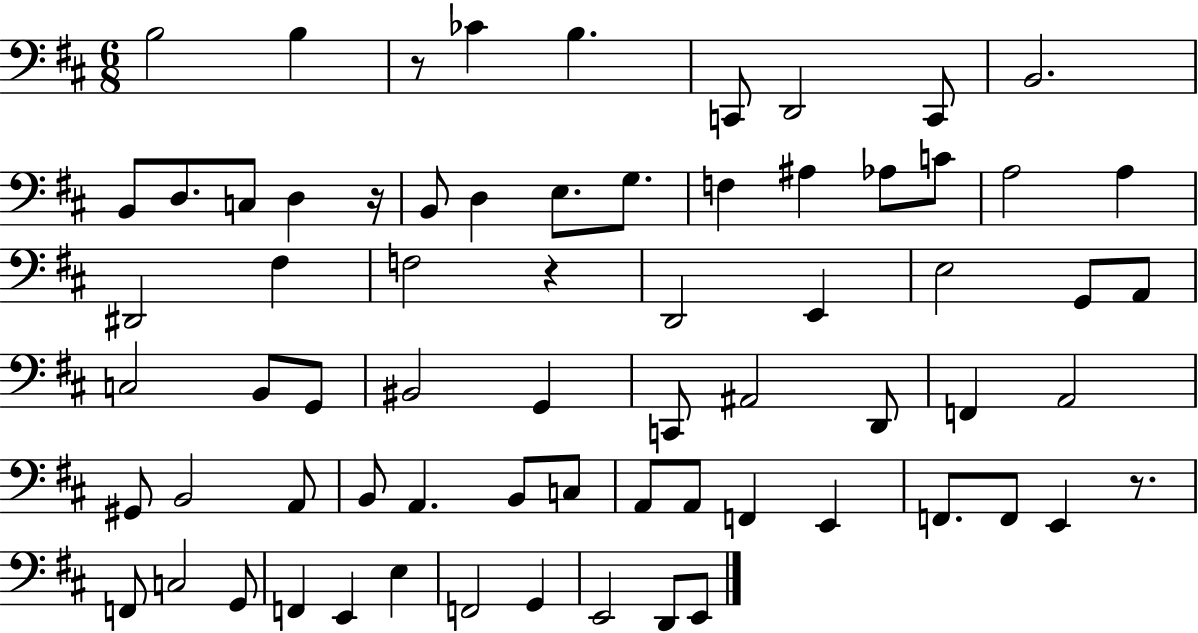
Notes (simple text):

B3/h B3/q R/e Cb4/q B3/q. C2/e D2/h C2/e B2/h. B2/e D3/e. C3/e D3/q R/s B2/e D3/q E3/e. G3/e. F3/q A#3/q Ab3/e C4/e A3/h A3/q D#2/h F#3/q F3/h R/q D2/h E2/q E3/h G2/e A2/e C3/h B2/e G2/e B#2/h G2/q C2/e A#2/h D2/e F2/q A2/h G#2/e B2/h A2/e B2/e A2/q. B2/e C3/e A2/e A2/e F2/q E2/q F2/e. F2/e E2/q R/e. F2/e C3/h G2/e F2/q E2/q E3/q F2/h G2/q E2/h D2/e E2/e